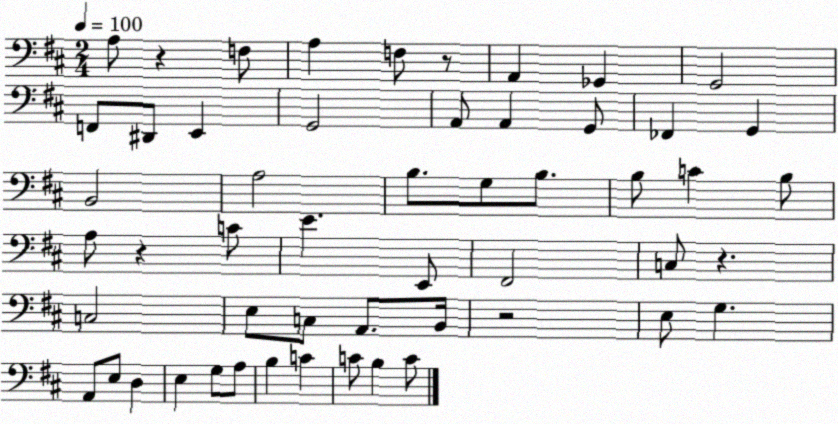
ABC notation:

X:1
T:
M:2/4
L:1/8
Q:1/4=100
K:D clef=bass
A, z2 =F, | A,2 =F, z | A,,2 _G,,2 | G,,4 |
=F,, ^D,, E,,2 | G,,4 | A,, A,,2 G,, | _F,,2 G,,2 |
B,,4 | A,4 | B,3/2 G, B,3/2 | B, =C2 B, |
A, z2 =C | E3 E,, | F,,4 | =C, z3 |
=C,4 | E, =C, A,,3/2 B,,/2 | z4 | E, G,3 |
A,, E, D,2 | E,2 G, A, | B,2 =C2 | =C B,2 =C |]